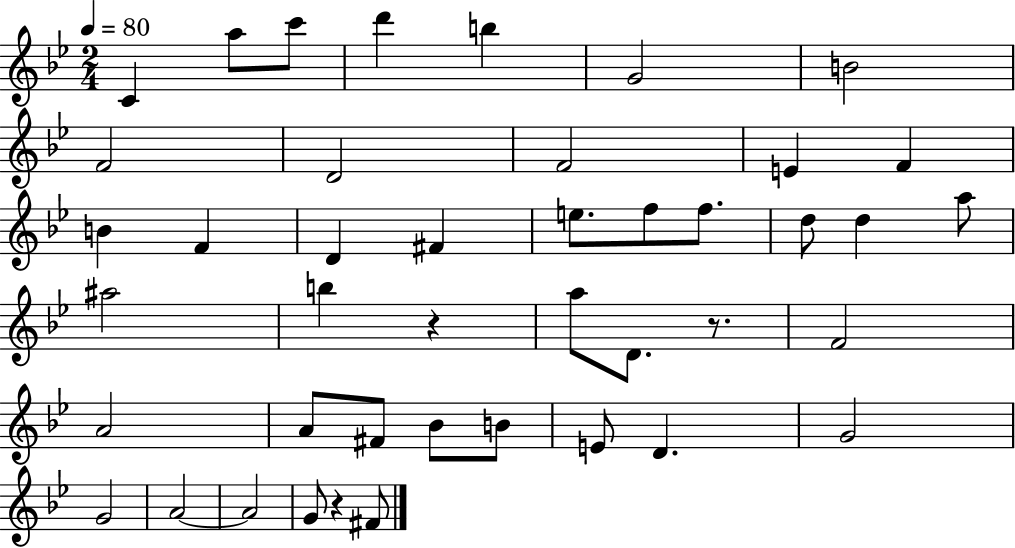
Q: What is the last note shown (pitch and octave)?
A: F#4